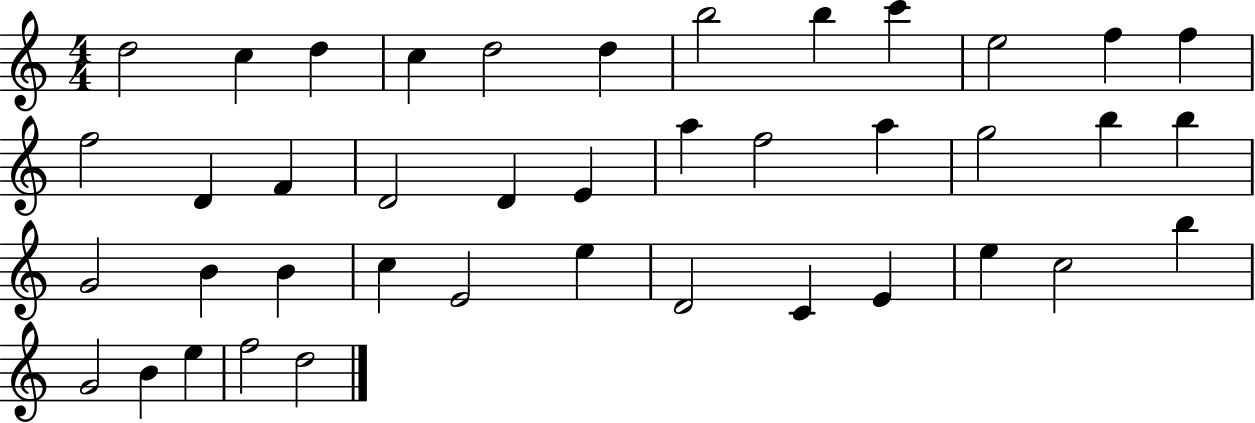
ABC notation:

X:1
T:
M:4/4
L:1/8
K:C
d4 c2 d2 | c2 d4 d2 | b4 b2 c'2 | e4 f2 f2 |
f4 D2 F2 | D4 D2 E2 | a2 f4 a2 | g4 b2 b2 |
G4 B2 B2 | c2 E4 e2 | D4 C2 E2 | e2 c4 b2 |
G4 B2 e2 | f4 d4 |]